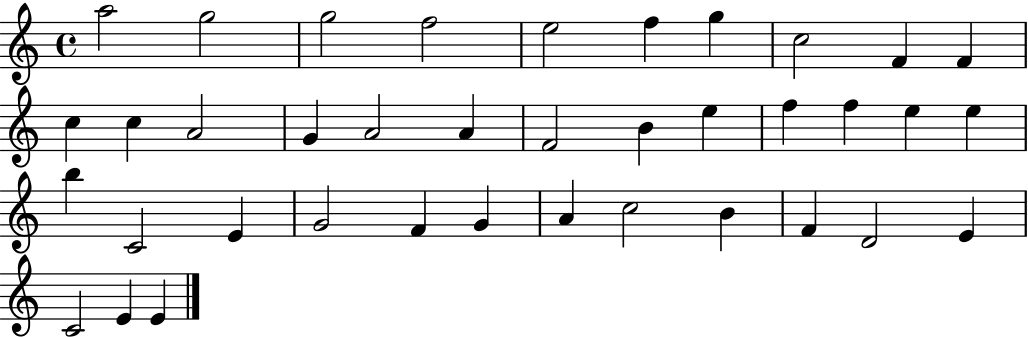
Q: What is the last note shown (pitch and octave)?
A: E4